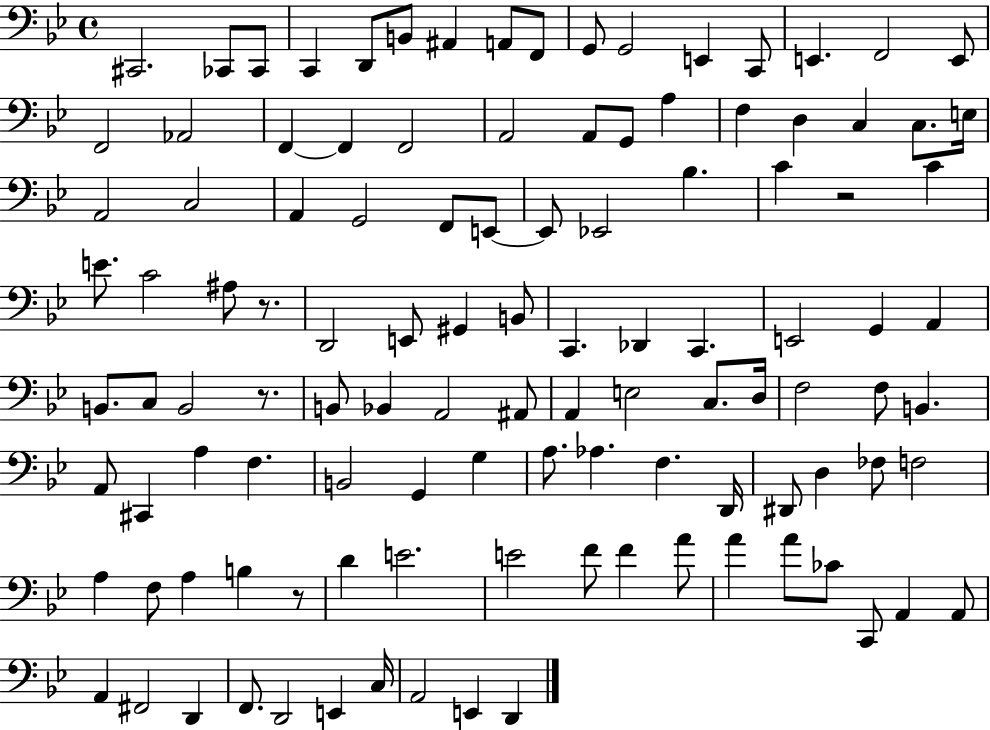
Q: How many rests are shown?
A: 4